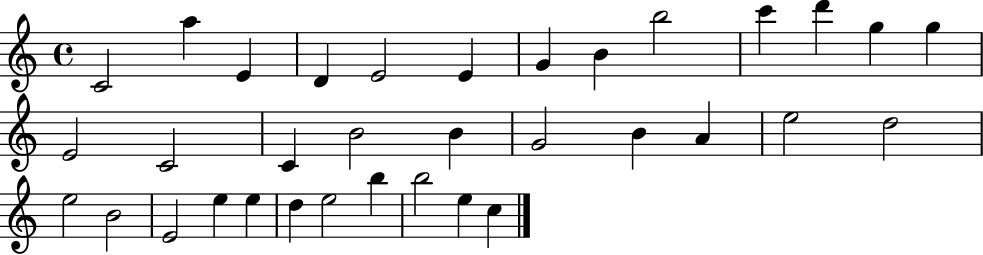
X:1
T:
M:C
L:1/8
K:C
C4 a2 E2 | D2 E4 E2 | G2 B2 b4 | c'2 d'2 g2 g2 |
E4 C4 | C2 B4 B2 | G4 B2 A2 | e4 d4 |
e4 B4 | E4 e2 e2 | d2 e4 b2 | b4 e2 c2 |]